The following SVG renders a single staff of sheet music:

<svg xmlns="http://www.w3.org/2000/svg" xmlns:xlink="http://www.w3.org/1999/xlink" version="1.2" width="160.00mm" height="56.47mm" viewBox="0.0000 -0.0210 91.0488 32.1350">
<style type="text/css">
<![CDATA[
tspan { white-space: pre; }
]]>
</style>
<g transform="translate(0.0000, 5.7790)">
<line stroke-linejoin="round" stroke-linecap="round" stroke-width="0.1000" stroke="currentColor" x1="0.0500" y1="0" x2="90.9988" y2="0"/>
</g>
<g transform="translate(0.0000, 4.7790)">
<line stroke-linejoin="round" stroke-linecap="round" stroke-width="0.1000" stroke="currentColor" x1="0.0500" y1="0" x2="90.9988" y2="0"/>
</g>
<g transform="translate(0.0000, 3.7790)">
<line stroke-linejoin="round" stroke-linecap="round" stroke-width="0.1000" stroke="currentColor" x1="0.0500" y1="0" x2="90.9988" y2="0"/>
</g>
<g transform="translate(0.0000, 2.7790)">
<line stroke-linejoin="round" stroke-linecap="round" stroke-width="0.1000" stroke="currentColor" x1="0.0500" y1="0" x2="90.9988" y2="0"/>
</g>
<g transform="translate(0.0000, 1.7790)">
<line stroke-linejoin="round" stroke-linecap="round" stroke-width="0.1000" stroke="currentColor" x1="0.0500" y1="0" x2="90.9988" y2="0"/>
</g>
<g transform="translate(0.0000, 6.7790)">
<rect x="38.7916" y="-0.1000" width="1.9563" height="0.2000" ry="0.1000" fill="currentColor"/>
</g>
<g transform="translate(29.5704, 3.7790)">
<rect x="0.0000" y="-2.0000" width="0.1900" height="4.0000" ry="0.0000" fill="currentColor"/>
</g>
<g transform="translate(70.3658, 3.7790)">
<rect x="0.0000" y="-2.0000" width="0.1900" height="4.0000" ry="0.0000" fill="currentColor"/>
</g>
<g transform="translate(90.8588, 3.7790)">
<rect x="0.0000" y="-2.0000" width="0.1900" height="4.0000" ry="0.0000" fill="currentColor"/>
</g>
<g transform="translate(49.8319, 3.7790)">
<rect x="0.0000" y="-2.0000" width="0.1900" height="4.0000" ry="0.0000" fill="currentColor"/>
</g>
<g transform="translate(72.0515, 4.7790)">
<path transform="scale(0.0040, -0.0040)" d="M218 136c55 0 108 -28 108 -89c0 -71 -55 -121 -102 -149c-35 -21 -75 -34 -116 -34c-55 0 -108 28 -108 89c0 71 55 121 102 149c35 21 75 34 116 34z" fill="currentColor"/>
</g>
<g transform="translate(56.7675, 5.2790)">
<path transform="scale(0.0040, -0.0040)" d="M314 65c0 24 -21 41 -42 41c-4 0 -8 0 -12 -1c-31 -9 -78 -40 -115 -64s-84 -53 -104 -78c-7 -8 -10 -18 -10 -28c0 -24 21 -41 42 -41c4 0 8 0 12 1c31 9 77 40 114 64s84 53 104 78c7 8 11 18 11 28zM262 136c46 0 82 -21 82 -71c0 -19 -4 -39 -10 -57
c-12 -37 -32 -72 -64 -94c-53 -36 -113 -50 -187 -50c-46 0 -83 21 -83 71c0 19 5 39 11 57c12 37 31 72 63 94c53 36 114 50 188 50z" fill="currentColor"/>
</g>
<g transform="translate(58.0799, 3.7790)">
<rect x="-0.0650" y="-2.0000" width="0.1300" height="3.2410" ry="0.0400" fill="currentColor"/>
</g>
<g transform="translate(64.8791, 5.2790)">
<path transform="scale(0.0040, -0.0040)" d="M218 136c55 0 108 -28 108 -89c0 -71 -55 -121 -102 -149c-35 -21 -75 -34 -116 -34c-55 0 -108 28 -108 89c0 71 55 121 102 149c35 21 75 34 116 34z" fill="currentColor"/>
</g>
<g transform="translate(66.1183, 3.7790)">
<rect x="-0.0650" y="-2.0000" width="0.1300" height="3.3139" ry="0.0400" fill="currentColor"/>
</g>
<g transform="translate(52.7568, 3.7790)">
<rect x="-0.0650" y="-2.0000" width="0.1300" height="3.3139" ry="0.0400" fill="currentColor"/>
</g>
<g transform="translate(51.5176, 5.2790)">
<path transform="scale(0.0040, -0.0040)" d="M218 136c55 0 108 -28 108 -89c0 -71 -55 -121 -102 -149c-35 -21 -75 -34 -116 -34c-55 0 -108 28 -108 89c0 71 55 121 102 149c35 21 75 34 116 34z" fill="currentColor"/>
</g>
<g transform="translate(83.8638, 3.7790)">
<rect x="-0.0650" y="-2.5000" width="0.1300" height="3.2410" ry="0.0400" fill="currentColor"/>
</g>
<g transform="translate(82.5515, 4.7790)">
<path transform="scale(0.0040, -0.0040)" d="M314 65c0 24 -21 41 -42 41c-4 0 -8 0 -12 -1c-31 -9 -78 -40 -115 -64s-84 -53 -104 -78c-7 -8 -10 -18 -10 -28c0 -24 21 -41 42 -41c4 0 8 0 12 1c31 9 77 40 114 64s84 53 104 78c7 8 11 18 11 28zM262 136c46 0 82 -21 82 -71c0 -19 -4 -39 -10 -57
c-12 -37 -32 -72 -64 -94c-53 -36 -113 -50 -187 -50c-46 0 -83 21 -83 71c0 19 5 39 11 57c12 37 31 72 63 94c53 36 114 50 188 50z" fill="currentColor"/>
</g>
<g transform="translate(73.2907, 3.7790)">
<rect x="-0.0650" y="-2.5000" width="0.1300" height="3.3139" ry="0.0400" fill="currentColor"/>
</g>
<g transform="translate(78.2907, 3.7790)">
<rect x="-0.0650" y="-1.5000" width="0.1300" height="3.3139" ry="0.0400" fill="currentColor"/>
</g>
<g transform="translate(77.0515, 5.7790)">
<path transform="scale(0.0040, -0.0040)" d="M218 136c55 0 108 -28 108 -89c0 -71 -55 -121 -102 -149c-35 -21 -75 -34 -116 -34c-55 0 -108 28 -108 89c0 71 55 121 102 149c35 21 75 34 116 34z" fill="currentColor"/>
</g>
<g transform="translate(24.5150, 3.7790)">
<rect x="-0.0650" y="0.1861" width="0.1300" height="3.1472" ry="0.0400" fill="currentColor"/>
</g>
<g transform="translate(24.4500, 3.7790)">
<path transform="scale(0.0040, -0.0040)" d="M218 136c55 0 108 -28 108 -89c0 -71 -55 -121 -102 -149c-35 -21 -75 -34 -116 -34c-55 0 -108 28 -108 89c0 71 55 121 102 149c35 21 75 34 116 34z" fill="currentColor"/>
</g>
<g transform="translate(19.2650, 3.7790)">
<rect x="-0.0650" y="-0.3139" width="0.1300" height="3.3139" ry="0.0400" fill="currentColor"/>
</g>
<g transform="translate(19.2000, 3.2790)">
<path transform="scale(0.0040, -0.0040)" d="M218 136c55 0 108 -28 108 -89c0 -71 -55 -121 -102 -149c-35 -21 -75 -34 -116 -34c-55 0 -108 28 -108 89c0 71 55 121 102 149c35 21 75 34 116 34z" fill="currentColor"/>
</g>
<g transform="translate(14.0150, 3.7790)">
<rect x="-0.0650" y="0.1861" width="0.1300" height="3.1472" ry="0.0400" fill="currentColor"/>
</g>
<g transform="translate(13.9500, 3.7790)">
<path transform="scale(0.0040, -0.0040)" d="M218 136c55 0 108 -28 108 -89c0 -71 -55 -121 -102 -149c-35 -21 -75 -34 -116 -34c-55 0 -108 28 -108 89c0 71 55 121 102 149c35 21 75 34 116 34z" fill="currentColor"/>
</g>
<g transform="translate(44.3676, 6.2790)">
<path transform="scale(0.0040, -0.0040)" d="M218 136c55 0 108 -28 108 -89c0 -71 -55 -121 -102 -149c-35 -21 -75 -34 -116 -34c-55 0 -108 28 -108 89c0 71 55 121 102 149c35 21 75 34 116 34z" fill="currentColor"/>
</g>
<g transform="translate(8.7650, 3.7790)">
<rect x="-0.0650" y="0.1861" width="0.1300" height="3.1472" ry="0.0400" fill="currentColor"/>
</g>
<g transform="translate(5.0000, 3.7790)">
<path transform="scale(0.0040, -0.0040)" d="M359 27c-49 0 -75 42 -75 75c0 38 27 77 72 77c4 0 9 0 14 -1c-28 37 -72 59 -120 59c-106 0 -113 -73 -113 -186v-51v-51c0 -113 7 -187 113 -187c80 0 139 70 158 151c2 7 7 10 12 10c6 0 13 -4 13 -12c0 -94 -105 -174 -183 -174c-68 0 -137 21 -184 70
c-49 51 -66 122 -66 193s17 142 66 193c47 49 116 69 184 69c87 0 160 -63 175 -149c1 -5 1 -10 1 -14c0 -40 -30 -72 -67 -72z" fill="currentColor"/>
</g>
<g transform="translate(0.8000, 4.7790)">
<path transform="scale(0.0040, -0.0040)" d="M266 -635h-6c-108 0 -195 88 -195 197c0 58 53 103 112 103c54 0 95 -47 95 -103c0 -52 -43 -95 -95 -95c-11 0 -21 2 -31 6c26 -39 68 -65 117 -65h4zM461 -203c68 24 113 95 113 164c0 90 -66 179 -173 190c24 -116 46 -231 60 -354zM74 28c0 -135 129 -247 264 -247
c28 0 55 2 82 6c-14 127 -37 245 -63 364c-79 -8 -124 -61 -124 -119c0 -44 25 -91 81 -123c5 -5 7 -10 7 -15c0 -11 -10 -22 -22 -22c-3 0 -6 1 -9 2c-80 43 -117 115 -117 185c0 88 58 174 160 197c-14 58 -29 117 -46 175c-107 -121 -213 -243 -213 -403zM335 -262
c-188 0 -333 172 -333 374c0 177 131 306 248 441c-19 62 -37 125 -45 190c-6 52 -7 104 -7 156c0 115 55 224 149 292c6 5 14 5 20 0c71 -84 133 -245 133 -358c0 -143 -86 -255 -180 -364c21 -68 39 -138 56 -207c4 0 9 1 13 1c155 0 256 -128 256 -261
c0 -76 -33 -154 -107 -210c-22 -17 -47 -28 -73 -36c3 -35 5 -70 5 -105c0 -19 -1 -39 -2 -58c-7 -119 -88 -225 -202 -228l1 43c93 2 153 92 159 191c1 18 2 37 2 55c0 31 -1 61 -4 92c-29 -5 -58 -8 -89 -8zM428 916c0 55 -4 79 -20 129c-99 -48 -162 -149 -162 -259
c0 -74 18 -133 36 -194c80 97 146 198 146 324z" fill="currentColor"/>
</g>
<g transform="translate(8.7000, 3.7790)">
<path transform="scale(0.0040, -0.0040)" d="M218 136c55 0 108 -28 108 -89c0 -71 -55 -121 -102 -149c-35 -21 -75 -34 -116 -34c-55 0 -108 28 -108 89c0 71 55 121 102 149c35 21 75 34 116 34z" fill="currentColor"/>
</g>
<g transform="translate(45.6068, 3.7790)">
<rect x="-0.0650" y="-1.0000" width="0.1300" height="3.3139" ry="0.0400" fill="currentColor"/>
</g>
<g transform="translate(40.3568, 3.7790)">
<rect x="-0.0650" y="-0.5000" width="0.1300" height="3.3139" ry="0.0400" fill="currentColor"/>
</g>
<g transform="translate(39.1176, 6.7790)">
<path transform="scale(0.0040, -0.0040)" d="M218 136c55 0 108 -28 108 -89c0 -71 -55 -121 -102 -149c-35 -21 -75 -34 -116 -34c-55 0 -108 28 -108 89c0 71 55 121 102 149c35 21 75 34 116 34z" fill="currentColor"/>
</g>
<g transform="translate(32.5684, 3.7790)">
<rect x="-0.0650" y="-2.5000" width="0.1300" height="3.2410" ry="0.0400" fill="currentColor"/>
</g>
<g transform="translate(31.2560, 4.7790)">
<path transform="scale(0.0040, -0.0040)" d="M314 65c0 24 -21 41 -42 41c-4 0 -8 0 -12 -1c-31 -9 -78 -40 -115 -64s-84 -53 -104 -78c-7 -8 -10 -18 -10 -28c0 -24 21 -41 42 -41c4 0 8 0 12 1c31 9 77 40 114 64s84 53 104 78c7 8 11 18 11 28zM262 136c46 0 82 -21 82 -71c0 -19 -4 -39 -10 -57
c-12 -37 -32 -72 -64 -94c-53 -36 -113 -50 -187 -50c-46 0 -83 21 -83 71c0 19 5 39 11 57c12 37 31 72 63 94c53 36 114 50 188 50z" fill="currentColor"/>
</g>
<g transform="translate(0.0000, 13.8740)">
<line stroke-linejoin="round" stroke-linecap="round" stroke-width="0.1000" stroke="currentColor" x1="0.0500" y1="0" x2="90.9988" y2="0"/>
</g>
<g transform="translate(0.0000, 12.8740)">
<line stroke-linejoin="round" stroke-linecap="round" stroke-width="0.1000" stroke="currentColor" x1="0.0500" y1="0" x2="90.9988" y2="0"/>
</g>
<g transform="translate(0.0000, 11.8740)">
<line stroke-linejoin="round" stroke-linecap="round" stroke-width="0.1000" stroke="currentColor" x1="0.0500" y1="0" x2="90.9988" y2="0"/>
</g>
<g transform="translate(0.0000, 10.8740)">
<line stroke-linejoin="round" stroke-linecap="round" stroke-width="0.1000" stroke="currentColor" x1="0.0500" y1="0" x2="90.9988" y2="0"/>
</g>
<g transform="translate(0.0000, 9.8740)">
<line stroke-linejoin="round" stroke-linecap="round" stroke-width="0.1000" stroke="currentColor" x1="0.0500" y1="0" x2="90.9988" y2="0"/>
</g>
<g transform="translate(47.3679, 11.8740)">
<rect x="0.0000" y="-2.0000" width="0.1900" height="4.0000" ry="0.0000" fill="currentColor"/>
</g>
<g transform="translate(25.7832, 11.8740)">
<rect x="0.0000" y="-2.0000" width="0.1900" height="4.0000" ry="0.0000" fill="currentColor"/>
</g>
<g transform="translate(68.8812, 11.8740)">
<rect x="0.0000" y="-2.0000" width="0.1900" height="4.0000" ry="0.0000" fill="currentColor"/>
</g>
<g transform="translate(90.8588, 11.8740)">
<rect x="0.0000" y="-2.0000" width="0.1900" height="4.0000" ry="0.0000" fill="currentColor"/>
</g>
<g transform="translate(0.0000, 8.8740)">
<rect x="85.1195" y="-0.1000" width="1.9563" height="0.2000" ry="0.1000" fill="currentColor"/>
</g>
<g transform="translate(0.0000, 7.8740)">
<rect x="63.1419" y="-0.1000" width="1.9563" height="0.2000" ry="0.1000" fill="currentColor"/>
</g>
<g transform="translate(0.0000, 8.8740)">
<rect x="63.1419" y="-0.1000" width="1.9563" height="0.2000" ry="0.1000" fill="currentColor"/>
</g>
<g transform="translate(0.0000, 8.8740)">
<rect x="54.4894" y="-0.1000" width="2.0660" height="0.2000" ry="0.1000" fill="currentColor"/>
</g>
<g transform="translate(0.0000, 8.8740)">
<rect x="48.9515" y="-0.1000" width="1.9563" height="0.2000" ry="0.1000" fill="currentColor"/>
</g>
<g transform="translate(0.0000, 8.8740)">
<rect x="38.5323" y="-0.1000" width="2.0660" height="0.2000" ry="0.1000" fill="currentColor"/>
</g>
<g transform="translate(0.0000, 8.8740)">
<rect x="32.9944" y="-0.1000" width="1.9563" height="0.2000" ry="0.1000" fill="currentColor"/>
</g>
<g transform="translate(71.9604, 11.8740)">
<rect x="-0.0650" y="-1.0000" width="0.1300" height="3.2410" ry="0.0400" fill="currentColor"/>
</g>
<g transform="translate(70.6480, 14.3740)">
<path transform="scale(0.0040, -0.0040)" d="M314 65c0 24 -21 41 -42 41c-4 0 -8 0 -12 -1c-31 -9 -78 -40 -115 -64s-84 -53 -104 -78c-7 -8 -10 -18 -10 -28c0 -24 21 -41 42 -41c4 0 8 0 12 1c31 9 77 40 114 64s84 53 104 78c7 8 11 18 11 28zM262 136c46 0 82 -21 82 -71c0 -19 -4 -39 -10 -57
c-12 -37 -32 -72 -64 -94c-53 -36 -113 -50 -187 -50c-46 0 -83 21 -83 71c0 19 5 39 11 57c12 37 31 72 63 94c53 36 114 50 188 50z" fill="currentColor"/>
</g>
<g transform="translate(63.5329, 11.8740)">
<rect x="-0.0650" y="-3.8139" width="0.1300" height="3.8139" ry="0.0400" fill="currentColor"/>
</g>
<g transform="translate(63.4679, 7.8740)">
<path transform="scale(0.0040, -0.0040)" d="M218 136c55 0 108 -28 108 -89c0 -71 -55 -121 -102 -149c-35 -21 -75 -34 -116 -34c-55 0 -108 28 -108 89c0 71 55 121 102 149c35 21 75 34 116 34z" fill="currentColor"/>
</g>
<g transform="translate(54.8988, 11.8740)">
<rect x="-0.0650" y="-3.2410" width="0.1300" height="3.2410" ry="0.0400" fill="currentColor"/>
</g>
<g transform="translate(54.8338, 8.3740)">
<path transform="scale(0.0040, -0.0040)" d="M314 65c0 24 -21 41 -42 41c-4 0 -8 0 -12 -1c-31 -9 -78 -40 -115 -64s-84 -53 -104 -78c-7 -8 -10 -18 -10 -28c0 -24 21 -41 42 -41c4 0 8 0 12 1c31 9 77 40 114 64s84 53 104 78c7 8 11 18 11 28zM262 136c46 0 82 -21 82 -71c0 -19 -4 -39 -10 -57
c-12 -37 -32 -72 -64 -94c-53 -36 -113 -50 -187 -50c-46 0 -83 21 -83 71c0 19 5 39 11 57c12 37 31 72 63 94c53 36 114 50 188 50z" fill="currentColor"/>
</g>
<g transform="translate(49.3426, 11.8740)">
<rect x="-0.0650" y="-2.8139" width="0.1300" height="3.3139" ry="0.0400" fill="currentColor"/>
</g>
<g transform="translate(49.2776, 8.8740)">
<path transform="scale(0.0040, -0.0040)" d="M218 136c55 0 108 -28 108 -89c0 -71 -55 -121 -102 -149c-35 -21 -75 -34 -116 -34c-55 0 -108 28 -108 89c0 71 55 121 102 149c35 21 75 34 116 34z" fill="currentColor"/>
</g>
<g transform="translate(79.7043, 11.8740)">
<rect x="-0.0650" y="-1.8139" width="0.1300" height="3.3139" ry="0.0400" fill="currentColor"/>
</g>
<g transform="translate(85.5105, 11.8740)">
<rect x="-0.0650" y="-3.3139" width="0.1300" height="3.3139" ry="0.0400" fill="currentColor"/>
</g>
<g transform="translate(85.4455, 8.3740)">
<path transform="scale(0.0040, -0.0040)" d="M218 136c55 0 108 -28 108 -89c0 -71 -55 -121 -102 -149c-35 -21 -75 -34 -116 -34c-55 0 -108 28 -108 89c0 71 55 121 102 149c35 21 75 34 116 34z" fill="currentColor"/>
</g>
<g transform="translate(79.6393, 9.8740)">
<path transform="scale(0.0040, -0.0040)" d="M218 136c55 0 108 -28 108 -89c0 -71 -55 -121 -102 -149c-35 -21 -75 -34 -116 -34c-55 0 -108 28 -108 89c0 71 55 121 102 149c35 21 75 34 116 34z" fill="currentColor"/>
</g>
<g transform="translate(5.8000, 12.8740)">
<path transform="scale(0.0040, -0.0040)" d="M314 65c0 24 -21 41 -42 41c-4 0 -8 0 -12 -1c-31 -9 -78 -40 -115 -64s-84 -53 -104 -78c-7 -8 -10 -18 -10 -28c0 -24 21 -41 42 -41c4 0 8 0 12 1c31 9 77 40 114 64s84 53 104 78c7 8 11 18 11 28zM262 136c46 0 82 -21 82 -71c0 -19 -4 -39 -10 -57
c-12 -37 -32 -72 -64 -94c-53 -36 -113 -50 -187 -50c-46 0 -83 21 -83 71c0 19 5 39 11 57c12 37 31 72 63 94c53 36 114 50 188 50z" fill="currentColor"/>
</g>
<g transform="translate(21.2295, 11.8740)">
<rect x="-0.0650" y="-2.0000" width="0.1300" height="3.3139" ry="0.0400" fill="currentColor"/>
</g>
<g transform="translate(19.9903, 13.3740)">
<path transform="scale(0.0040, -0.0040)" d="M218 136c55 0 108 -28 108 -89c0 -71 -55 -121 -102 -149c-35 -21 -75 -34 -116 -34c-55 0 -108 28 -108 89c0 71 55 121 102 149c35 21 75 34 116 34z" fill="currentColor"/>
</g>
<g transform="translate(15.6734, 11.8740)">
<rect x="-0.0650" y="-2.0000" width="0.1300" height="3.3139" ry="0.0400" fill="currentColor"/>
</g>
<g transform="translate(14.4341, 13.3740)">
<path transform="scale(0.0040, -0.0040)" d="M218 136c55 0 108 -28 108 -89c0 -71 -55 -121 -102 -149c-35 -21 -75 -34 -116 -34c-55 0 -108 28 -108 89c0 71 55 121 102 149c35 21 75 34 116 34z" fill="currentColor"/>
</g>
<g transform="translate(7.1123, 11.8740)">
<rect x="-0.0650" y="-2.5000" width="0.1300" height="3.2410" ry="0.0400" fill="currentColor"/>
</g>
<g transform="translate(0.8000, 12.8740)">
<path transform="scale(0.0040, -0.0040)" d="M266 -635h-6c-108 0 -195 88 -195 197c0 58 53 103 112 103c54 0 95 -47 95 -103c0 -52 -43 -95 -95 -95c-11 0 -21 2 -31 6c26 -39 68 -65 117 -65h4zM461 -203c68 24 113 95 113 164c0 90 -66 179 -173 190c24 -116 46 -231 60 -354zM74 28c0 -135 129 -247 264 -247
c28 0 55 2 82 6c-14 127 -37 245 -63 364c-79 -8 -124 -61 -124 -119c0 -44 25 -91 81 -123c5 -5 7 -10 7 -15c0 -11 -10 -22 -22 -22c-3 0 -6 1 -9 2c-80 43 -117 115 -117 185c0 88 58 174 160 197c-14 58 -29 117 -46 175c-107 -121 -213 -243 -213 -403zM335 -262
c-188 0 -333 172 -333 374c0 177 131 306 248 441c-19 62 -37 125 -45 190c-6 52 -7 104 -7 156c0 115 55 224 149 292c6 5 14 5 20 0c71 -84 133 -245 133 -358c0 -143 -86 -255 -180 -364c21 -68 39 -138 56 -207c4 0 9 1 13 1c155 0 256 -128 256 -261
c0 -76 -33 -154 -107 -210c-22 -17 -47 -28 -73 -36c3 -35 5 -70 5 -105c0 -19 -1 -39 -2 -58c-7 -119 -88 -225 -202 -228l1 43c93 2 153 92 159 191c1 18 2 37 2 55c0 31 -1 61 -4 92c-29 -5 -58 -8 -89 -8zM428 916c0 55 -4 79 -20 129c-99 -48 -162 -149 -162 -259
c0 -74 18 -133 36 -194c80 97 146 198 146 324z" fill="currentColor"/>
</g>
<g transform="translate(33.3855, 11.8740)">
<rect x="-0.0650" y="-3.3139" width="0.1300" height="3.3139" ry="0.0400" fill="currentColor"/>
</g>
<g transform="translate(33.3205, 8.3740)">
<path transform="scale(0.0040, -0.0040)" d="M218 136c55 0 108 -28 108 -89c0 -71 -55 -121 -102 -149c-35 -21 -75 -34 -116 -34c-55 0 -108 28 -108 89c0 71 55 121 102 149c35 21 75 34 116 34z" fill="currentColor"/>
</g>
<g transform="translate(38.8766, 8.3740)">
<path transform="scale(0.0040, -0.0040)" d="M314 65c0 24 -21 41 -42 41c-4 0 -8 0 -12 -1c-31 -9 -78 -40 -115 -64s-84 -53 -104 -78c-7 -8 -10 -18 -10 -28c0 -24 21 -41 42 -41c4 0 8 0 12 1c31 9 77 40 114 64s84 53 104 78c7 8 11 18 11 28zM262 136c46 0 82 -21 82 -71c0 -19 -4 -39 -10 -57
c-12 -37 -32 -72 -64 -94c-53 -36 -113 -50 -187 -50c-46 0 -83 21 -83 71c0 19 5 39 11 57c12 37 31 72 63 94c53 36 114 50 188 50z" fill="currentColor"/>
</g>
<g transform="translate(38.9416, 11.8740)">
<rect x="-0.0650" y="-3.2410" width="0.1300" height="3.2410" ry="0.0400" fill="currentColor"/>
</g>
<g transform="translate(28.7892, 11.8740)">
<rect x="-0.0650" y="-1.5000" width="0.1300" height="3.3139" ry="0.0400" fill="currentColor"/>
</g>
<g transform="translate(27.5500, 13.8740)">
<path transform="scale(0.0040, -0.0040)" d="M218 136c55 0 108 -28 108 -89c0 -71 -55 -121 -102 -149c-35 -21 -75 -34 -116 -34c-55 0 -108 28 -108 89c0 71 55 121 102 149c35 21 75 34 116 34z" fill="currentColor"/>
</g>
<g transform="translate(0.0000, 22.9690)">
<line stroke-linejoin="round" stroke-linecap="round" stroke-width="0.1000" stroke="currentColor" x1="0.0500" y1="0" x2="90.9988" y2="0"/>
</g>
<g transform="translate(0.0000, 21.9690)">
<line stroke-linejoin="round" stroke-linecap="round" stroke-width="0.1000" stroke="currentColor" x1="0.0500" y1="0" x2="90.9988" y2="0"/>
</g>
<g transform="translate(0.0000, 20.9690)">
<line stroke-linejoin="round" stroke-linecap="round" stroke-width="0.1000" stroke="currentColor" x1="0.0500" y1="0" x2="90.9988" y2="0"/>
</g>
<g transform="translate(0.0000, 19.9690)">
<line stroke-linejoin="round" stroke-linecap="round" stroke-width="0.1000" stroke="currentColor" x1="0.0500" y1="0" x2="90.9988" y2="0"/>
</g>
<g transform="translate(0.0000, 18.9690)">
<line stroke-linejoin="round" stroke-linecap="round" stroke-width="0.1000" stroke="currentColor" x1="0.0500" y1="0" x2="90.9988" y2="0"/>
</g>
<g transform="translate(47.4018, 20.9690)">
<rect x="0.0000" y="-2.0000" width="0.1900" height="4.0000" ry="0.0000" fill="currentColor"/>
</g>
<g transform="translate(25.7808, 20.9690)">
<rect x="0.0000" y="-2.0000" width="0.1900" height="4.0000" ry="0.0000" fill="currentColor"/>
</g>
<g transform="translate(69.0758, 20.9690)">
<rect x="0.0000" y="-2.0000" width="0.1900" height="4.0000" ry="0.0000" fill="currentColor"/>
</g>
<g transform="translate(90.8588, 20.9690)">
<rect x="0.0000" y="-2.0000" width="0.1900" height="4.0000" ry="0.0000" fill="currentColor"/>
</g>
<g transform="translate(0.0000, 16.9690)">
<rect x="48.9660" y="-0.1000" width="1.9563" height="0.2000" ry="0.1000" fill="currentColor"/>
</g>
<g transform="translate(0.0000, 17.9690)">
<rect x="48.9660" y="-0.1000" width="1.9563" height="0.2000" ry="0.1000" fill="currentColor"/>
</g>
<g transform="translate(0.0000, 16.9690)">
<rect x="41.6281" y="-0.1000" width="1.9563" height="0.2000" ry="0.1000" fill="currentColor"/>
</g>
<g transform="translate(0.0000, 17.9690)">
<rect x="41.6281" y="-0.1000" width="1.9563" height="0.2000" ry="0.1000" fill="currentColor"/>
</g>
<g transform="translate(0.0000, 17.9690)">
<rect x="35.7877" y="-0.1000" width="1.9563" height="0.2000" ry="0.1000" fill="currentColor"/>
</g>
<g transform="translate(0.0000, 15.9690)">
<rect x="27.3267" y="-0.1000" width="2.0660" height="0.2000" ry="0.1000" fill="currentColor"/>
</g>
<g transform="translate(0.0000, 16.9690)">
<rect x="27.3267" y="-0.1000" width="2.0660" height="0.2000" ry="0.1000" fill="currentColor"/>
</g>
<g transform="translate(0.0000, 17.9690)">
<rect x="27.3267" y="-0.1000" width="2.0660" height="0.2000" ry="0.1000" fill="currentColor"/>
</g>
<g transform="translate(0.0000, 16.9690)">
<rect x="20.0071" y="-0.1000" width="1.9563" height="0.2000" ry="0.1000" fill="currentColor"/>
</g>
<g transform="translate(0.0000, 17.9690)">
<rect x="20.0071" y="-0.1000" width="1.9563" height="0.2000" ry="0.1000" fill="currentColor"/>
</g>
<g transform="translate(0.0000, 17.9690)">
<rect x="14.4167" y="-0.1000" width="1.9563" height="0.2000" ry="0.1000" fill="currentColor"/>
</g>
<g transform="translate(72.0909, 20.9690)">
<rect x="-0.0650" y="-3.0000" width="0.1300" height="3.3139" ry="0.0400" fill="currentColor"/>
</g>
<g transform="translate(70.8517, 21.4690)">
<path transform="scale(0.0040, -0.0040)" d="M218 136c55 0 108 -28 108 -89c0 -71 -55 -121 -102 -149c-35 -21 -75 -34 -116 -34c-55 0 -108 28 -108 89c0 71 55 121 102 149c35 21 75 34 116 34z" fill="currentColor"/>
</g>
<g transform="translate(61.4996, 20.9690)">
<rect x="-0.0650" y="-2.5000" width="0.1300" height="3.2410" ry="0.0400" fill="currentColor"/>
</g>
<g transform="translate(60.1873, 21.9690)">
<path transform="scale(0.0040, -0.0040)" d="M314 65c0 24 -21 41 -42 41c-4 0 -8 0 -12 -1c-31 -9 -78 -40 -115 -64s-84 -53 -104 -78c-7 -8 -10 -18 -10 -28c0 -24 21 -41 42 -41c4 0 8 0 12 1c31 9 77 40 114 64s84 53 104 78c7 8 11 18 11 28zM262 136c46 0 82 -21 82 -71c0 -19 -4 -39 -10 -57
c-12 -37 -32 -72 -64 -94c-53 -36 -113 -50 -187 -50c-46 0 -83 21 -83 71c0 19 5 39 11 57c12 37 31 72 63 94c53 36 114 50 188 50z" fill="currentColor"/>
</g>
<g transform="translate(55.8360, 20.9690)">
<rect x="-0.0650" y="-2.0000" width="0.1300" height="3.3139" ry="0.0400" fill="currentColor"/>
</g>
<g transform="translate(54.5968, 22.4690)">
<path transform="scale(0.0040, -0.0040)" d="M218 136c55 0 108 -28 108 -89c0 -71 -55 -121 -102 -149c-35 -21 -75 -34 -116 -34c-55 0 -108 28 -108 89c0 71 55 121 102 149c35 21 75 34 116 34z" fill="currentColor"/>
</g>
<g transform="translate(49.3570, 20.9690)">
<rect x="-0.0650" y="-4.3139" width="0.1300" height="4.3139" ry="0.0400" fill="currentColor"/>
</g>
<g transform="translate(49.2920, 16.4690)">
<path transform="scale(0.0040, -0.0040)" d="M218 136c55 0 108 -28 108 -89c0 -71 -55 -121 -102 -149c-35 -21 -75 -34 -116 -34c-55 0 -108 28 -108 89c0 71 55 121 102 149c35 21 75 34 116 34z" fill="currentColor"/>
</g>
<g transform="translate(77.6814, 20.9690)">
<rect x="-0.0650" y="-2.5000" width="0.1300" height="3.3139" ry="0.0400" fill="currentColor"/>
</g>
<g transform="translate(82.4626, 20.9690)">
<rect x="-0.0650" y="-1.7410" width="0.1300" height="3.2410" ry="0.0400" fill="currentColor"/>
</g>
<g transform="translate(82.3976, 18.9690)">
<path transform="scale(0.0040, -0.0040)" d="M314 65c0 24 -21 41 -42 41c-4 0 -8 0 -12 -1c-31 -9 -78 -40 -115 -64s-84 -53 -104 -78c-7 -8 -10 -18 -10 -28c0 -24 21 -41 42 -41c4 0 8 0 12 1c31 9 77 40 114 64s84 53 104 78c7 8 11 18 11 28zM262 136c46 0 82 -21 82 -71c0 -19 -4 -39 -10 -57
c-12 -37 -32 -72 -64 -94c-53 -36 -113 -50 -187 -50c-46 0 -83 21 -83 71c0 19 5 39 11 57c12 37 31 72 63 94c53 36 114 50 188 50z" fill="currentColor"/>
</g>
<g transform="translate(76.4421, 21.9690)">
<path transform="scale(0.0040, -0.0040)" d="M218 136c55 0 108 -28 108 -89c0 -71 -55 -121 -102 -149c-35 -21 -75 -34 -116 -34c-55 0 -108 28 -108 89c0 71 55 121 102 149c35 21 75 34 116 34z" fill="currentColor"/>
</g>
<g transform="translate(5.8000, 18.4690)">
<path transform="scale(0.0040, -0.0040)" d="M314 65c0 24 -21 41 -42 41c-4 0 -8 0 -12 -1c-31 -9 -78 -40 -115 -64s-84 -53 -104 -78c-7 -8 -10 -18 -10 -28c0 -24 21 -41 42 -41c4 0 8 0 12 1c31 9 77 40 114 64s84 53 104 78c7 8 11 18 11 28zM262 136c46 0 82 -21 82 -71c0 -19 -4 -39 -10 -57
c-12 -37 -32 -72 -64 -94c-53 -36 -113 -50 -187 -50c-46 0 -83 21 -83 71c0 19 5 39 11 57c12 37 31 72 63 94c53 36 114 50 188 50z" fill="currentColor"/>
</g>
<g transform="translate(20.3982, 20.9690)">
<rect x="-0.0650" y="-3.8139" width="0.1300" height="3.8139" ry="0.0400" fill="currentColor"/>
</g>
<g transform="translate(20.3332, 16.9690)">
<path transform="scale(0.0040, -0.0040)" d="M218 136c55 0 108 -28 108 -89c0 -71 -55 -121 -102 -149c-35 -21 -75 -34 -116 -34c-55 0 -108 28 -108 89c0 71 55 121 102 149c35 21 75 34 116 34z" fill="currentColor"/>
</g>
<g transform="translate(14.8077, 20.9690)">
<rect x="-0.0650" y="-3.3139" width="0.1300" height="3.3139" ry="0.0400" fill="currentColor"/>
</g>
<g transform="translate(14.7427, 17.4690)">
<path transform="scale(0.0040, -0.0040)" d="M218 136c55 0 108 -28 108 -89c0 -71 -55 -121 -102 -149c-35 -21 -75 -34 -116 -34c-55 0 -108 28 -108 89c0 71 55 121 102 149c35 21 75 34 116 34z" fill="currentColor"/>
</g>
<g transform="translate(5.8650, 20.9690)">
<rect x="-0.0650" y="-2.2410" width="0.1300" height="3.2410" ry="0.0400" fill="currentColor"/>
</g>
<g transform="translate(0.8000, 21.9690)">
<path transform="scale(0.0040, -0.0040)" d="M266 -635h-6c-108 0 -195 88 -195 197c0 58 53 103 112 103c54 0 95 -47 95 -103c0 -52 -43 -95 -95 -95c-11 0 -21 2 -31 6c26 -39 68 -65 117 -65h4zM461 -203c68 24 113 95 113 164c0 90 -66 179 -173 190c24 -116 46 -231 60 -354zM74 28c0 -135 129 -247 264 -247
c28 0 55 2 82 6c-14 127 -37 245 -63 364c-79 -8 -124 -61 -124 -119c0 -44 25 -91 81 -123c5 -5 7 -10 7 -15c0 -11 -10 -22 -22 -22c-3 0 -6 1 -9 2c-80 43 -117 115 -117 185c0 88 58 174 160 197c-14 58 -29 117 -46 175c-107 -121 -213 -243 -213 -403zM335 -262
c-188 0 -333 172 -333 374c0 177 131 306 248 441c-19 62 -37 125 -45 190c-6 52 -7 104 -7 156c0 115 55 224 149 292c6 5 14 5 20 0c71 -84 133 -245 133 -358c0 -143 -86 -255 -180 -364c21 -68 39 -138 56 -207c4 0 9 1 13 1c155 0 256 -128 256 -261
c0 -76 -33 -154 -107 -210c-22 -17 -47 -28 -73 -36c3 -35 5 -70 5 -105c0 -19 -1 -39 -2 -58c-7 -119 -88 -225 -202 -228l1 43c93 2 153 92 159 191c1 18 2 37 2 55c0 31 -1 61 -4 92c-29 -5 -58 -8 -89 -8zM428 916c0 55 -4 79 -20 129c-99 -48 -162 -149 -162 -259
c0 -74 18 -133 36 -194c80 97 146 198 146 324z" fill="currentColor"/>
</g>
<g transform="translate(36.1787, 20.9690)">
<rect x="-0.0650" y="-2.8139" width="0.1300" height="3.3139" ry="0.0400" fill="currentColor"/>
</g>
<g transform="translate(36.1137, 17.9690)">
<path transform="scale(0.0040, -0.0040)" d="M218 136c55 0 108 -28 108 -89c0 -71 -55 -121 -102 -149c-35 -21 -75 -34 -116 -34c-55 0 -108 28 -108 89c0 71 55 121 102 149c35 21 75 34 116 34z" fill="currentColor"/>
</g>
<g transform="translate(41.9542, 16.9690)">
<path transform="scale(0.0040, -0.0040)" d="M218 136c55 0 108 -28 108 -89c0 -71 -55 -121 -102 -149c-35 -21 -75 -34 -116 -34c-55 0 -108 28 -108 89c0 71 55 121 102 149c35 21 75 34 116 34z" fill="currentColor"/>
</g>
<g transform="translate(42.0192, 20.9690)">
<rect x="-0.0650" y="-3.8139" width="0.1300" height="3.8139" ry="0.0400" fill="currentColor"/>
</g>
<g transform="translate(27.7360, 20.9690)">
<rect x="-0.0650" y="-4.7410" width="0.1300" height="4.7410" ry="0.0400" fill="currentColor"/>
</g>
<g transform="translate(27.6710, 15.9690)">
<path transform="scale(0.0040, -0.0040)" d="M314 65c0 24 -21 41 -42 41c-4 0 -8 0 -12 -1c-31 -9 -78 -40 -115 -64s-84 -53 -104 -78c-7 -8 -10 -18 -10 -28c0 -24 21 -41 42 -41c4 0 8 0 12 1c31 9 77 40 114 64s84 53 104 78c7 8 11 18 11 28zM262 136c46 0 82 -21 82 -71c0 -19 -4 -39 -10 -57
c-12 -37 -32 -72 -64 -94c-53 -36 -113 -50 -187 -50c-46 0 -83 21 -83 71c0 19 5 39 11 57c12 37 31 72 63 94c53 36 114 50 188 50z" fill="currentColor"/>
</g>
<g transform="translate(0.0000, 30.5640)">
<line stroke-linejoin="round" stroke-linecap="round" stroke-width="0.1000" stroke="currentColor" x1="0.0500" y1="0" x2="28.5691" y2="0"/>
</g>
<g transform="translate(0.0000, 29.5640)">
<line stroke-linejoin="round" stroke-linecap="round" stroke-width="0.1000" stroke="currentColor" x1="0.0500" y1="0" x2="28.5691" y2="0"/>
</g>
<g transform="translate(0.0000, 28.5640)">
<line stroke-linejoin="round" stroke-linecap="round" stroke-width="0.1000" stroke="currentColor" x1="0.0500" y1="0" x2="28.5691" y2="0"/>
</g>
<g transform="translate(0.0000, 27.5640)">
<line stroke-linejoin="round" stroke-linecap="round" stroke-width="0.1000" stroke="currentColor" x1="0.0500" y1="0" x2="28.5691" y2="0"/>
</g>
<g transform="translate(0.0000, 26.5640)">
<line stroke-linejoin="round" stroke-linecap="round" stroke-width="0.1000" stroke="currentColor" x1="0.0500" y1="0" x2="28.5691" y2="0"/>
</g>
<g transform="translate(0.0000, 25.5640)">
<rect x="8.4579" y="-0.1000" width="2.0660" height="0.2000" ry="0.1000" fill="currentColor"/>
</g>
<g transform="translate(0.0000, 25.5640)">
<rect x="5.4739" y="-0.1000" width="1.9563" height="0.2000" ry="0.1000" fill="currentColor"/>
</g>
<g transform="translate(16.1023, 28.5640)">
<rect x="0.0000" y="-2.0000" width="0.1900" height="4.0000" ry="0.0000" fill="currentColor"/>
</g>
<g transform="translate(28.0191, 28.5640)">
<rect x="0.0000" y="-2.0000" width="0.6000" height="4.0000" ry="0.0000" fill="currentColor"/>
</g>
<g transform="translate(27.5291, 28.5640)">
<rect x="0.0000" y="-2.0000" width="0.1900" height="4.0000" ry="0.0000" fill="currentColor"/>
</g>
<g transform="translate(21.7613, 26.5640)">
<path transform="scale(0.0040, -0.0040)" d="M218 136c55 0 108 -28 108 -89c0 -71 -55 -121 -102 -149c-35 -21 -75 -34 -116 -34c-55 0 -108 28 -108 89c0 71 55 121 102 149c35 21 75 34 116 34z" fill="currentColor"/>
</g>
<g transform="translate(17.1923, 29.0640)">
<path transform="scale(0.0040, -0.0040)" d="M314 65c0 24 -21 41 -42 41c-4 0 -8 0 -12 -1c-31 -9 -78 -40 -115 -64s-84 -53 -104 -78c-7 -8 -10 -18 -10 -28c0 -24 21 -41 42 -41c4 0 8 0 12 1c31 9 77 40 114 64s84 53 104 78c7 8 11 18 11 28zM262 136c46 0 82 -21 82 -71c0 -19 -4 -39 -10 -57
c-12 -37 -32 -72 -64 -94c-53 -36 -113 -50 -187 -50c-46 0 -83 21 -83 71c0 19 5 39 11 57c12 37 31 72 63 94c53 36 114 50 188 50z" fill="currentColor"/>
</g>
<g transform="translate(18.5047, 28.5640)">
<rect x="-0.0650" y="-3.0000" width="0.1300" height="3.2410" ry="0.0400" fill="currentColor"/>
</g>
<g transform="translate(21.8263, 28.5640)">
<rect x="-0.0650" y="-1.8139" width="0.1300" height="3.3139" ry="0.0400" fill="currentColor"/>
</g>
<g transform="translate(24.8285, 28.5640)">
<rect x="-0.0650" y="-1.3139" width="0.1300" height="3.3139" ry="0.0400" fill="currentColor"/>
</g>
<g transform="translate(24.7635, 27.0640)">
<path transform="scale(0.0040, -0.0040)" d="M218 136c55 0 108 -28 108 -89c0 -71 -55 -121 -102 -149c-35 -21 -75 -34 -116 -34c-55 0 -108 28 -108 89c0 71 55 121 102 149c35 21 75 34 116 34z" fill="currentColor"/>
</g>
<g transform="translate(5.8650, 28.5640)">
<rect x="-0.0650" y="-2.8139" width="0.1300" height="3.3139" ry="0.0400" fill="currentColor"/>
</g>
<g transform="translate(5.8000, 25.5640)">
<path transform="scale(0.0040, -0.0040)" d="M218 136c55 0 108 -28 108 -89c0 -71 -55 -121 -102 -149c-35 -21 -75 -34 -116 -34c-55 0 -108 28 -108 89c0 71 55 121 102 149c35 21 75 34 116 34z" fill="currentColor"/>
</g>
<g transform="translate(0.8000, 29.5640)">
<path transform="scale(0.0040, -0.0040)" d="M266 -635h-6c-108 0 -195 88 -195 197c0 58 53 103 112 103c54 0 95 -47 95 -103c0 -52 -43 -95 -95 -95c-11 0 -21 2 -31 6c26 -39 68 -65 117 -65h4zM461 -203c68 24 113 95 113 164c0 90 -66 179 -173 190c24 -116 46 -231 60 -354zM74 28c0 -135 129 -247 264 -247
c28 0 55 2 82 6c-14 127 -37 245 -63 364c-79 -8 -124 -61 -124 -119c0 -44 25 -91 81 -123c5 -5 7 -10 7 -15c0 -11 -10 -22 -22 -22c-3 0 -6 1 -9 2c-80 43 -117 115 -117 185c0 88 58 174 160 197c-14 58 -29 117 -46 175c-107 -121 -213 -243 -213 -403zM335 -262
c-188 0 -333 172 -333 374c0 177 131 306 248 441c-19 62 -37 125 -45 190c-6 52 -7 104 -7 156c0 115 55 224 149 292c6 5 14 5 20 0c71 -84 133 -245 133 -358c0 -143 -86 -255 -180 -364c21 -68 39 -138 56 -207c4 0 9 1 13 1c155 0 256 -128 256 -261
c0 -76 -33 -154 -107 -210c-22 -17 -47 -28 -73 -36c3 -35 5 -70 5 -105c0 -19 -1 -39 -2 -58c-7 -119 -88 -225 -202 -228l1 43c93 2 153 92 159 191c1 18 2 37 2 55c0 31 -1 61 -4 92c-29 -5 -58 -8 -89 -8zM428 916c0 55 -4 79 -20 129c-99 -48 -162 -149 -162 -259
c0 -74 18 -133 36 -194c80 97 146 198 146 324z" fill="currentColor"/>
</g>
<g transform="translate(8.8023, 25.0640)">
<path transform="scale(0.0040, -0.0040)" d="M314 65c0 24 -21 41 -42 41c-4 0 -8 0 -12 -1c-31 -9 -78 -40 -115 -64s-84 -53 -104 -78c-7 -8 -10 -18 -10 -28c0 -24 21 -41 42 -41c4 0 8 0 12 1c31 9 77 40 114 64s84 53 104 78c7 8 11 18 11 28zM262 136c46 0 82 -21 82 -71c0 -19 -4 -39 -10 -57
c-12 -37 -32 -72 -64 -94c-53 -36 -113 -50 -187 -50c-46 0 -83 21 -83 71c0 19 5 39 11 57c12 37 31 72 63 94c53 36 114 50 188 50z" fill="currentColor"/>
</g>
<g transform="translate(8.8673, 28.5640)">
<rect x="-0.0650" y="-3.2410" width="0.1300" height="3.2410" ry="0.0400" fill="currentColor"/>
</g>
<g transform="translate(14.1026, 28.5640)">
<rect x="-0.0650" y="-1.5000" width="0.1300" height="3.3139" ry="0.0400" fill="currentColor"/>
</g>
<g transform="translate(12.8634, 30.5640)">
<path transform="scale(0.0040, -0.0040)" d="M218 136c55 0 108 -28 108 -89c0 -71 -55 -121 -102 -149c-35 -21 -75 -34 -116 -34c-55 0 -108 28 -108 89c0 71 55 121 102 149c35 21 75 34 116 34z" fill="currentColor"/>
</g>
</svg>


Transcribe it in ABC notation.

X:1
T:
M:C
L:1/8
K:C
B2 B2 c2 B2 | G4 C2 D2 | F2 F4 F2 | G2 E2 G4 |
G4 F2 F2 | E2 b2 b4 | a2 b4 c'2 | D4 f2 b2 |
g4 b2 c'2 | e'4 a2 c'2 | d'2 F2 G4 | A2 G2 f4 |
a2 b4 E2 | A4 f2 e2 |]